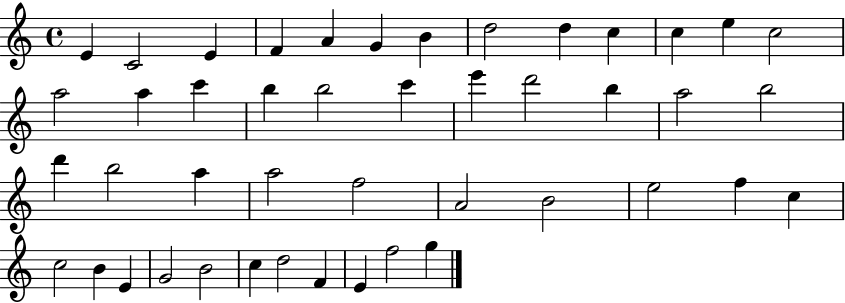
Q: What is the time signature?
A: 4/4